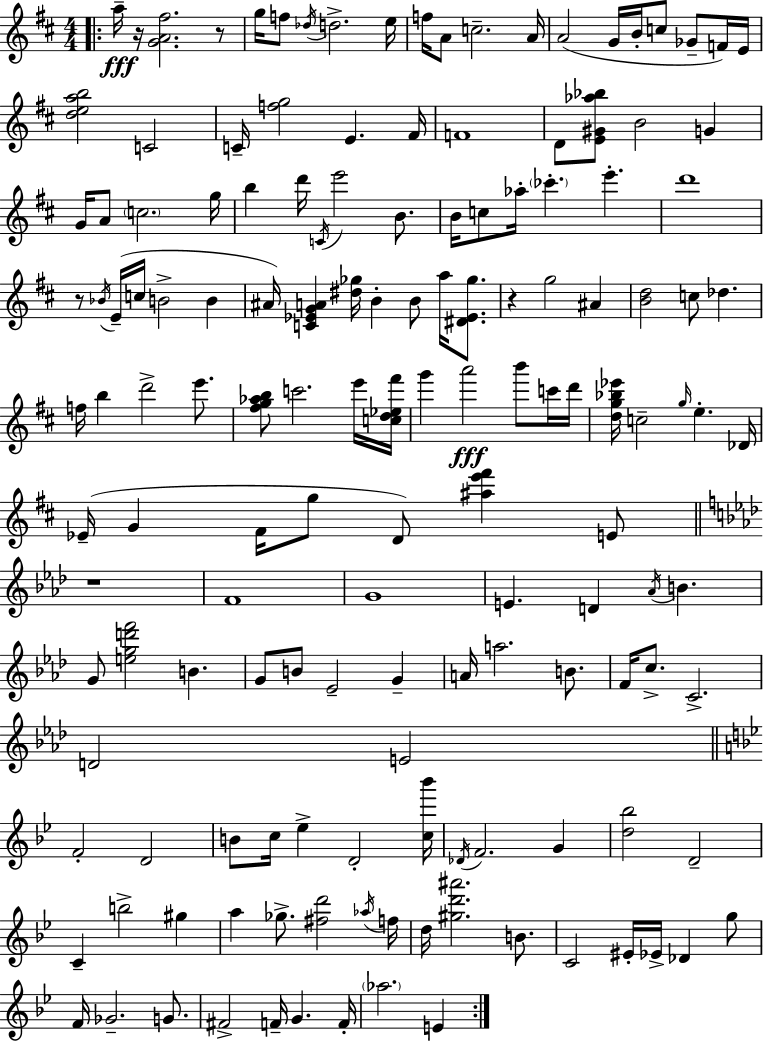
A5/s R/s [G4,A4,F#5]/h. R/e G5/s F5/e {Db5/s} D5/h. E5/s F5/s A4/e C5/h. A4/s A4/h G4/s B4/s C5/e Gb4/e F4/s E4/s [D5,E5,A5,B5]/h C4/h C4/s [F5,G5]/h E4/q. F#4/s F4/w D4/e [E4,G#4,Ab5,Bb5]/e B4/h G4/q G4/s A4/e C5/h. G5/s B5/q D6/s {C4/s} E6/h B4/e. B4/s C5/e Ab5/s Cb6/q. E6/q. D6/w R/e {Bb4/s} E4/s C5/s B4/h B4/q A#4/s [C4,Eb4,G4,A4]/q [D#5,Gb5]/s B4/q B4/e A5/s [D#4,Eb4,Gb5]/e. R/q G5/h A#4/q [B4,D5]/h C5/e Db5/q. F5/s B5/q D6/h E6/e. [F#5,G5,Ab5,B5]/e C6/h. E6/s [C5,D5,Eb5,F#6]/s G6/q A6/h B6/e C6/s D6/s [D5,G5,Bb5,Eb6]/s C5/h {G5/s} E5/q. Db4/s Eb4/s G4/q F#4/s G5/e D4/e [A#5,E6,F#6]/q E4/e R/w F4/w G4/w E4/q. D4/q {Ab4/s} B4/q. G4/e [E5,G5,D6,F6]/h B4/q. G4/e B4/e Eb4/h G4/q A4/s A5/h. B4/e. F4/s C5/e. C4/h. D4/h E4/h F4/h D4/h B4/e C5/s Eb5/q D4/h [C5,Bb6]/s {Db4/s} F4/h. G4/q [D5,Bb5]/h D4/h C4/q B5/h G#5/q A5/q Gb5/e. [F#5,D6]/h {Ab5/s} F5/s D5/s [G#5,D6,A#6]/h. B4/e. C4/h E#4/s Eb4/s Db4/q G5/e F4/s Gb4/h. G4/e. F#4/h F4/s G4/q. F4/s Ab5/h. E4/q